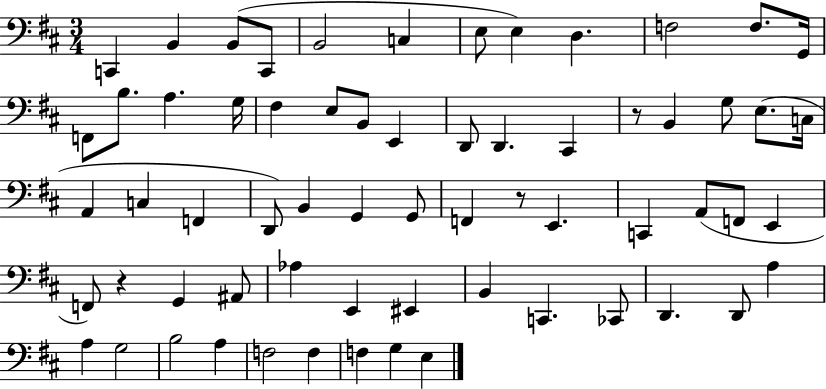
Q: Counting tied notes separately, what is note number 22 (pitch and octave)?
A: D2